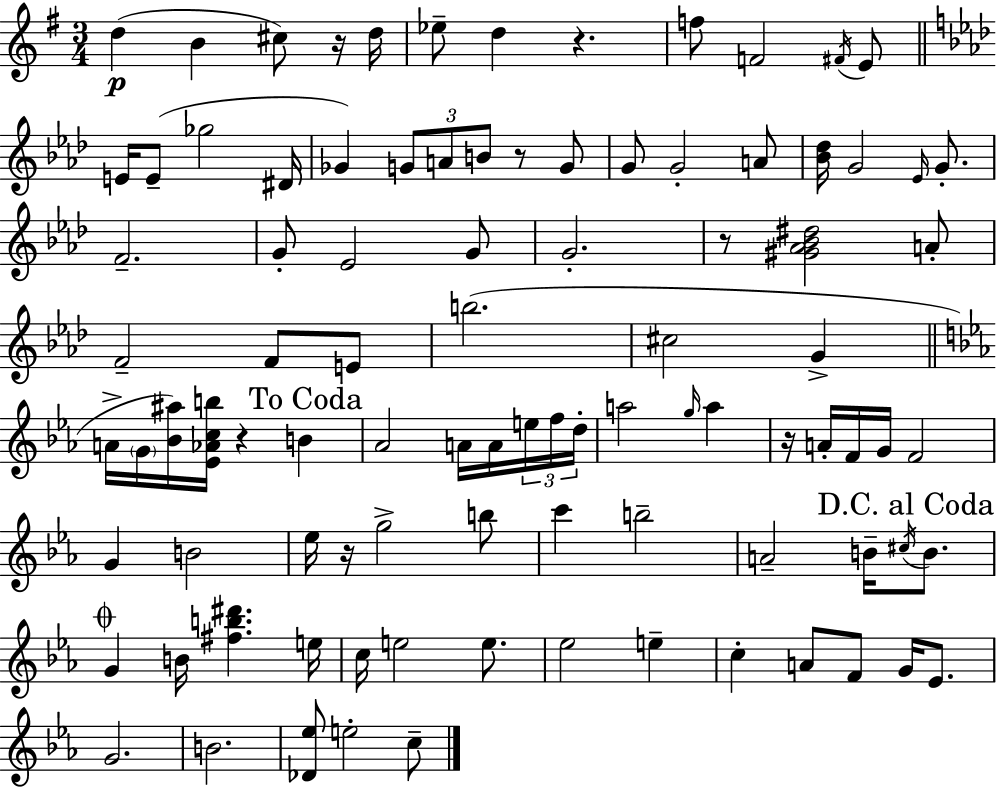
D5/q B4/q C#5/e R/s D5/s Eb5/e D5/q R/q. F5/e F4/h {F#4/s} E4/e E4/s E4/e Gb5/h D#4/s Gb4/q 3(G4/e A4/e B4/e) R/e G4/e G4/e G4/h A4/e [Bb4,Db5]/s G4/h {Eb4/s} G4/e. F4/h. G4/e Eb4/h G4/e G4/h. R/e [G#4,Ab4,Bb4,D#5]/h A4/e F4/h F4/e E4/e B5/h. C#5/h G4/q A4/s G4/s [Bb4,A#5]/s [Eb4,Ab4,C5,B5]/s R/q B4/q Ab4/h A4/s A4/s 3(E5/s F5/s D5/s) A5/h {G5/s} A5/q R/s A4/s F4/s G4/s F4/h G4/q B4/h Eb5/s R/s G5/h B5/e C6/q B5/h A4/h B4/s {C#5/s} B4/e. G4/q B4/s [F#5,B5,D#6]/q. E5/s C5/s E5/h E5/e. Eb5/h E5/q C5/q A4/e F4/e G4/s Eb4/e. G4/h. B4/h. [Db4,Eb5]/e E5/h C5/e